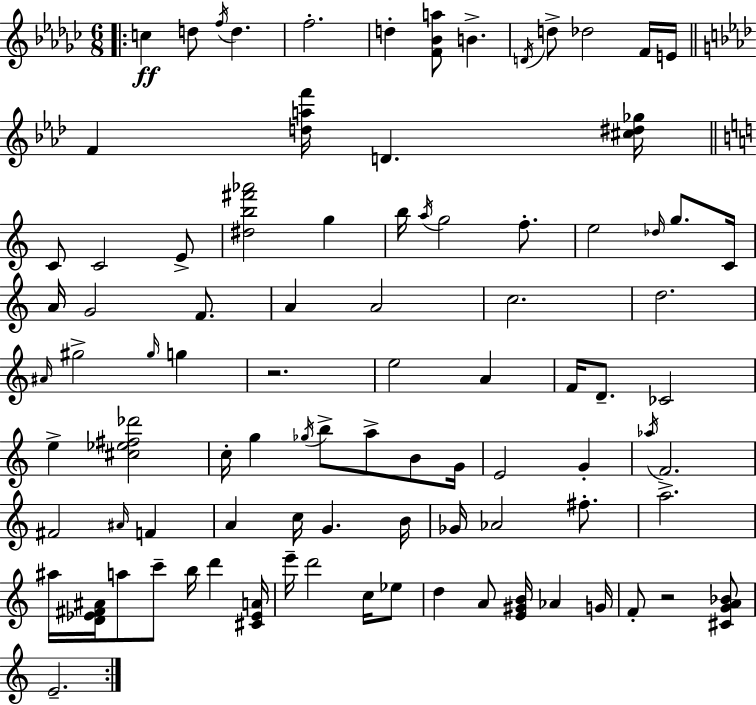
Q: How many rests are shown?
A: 2